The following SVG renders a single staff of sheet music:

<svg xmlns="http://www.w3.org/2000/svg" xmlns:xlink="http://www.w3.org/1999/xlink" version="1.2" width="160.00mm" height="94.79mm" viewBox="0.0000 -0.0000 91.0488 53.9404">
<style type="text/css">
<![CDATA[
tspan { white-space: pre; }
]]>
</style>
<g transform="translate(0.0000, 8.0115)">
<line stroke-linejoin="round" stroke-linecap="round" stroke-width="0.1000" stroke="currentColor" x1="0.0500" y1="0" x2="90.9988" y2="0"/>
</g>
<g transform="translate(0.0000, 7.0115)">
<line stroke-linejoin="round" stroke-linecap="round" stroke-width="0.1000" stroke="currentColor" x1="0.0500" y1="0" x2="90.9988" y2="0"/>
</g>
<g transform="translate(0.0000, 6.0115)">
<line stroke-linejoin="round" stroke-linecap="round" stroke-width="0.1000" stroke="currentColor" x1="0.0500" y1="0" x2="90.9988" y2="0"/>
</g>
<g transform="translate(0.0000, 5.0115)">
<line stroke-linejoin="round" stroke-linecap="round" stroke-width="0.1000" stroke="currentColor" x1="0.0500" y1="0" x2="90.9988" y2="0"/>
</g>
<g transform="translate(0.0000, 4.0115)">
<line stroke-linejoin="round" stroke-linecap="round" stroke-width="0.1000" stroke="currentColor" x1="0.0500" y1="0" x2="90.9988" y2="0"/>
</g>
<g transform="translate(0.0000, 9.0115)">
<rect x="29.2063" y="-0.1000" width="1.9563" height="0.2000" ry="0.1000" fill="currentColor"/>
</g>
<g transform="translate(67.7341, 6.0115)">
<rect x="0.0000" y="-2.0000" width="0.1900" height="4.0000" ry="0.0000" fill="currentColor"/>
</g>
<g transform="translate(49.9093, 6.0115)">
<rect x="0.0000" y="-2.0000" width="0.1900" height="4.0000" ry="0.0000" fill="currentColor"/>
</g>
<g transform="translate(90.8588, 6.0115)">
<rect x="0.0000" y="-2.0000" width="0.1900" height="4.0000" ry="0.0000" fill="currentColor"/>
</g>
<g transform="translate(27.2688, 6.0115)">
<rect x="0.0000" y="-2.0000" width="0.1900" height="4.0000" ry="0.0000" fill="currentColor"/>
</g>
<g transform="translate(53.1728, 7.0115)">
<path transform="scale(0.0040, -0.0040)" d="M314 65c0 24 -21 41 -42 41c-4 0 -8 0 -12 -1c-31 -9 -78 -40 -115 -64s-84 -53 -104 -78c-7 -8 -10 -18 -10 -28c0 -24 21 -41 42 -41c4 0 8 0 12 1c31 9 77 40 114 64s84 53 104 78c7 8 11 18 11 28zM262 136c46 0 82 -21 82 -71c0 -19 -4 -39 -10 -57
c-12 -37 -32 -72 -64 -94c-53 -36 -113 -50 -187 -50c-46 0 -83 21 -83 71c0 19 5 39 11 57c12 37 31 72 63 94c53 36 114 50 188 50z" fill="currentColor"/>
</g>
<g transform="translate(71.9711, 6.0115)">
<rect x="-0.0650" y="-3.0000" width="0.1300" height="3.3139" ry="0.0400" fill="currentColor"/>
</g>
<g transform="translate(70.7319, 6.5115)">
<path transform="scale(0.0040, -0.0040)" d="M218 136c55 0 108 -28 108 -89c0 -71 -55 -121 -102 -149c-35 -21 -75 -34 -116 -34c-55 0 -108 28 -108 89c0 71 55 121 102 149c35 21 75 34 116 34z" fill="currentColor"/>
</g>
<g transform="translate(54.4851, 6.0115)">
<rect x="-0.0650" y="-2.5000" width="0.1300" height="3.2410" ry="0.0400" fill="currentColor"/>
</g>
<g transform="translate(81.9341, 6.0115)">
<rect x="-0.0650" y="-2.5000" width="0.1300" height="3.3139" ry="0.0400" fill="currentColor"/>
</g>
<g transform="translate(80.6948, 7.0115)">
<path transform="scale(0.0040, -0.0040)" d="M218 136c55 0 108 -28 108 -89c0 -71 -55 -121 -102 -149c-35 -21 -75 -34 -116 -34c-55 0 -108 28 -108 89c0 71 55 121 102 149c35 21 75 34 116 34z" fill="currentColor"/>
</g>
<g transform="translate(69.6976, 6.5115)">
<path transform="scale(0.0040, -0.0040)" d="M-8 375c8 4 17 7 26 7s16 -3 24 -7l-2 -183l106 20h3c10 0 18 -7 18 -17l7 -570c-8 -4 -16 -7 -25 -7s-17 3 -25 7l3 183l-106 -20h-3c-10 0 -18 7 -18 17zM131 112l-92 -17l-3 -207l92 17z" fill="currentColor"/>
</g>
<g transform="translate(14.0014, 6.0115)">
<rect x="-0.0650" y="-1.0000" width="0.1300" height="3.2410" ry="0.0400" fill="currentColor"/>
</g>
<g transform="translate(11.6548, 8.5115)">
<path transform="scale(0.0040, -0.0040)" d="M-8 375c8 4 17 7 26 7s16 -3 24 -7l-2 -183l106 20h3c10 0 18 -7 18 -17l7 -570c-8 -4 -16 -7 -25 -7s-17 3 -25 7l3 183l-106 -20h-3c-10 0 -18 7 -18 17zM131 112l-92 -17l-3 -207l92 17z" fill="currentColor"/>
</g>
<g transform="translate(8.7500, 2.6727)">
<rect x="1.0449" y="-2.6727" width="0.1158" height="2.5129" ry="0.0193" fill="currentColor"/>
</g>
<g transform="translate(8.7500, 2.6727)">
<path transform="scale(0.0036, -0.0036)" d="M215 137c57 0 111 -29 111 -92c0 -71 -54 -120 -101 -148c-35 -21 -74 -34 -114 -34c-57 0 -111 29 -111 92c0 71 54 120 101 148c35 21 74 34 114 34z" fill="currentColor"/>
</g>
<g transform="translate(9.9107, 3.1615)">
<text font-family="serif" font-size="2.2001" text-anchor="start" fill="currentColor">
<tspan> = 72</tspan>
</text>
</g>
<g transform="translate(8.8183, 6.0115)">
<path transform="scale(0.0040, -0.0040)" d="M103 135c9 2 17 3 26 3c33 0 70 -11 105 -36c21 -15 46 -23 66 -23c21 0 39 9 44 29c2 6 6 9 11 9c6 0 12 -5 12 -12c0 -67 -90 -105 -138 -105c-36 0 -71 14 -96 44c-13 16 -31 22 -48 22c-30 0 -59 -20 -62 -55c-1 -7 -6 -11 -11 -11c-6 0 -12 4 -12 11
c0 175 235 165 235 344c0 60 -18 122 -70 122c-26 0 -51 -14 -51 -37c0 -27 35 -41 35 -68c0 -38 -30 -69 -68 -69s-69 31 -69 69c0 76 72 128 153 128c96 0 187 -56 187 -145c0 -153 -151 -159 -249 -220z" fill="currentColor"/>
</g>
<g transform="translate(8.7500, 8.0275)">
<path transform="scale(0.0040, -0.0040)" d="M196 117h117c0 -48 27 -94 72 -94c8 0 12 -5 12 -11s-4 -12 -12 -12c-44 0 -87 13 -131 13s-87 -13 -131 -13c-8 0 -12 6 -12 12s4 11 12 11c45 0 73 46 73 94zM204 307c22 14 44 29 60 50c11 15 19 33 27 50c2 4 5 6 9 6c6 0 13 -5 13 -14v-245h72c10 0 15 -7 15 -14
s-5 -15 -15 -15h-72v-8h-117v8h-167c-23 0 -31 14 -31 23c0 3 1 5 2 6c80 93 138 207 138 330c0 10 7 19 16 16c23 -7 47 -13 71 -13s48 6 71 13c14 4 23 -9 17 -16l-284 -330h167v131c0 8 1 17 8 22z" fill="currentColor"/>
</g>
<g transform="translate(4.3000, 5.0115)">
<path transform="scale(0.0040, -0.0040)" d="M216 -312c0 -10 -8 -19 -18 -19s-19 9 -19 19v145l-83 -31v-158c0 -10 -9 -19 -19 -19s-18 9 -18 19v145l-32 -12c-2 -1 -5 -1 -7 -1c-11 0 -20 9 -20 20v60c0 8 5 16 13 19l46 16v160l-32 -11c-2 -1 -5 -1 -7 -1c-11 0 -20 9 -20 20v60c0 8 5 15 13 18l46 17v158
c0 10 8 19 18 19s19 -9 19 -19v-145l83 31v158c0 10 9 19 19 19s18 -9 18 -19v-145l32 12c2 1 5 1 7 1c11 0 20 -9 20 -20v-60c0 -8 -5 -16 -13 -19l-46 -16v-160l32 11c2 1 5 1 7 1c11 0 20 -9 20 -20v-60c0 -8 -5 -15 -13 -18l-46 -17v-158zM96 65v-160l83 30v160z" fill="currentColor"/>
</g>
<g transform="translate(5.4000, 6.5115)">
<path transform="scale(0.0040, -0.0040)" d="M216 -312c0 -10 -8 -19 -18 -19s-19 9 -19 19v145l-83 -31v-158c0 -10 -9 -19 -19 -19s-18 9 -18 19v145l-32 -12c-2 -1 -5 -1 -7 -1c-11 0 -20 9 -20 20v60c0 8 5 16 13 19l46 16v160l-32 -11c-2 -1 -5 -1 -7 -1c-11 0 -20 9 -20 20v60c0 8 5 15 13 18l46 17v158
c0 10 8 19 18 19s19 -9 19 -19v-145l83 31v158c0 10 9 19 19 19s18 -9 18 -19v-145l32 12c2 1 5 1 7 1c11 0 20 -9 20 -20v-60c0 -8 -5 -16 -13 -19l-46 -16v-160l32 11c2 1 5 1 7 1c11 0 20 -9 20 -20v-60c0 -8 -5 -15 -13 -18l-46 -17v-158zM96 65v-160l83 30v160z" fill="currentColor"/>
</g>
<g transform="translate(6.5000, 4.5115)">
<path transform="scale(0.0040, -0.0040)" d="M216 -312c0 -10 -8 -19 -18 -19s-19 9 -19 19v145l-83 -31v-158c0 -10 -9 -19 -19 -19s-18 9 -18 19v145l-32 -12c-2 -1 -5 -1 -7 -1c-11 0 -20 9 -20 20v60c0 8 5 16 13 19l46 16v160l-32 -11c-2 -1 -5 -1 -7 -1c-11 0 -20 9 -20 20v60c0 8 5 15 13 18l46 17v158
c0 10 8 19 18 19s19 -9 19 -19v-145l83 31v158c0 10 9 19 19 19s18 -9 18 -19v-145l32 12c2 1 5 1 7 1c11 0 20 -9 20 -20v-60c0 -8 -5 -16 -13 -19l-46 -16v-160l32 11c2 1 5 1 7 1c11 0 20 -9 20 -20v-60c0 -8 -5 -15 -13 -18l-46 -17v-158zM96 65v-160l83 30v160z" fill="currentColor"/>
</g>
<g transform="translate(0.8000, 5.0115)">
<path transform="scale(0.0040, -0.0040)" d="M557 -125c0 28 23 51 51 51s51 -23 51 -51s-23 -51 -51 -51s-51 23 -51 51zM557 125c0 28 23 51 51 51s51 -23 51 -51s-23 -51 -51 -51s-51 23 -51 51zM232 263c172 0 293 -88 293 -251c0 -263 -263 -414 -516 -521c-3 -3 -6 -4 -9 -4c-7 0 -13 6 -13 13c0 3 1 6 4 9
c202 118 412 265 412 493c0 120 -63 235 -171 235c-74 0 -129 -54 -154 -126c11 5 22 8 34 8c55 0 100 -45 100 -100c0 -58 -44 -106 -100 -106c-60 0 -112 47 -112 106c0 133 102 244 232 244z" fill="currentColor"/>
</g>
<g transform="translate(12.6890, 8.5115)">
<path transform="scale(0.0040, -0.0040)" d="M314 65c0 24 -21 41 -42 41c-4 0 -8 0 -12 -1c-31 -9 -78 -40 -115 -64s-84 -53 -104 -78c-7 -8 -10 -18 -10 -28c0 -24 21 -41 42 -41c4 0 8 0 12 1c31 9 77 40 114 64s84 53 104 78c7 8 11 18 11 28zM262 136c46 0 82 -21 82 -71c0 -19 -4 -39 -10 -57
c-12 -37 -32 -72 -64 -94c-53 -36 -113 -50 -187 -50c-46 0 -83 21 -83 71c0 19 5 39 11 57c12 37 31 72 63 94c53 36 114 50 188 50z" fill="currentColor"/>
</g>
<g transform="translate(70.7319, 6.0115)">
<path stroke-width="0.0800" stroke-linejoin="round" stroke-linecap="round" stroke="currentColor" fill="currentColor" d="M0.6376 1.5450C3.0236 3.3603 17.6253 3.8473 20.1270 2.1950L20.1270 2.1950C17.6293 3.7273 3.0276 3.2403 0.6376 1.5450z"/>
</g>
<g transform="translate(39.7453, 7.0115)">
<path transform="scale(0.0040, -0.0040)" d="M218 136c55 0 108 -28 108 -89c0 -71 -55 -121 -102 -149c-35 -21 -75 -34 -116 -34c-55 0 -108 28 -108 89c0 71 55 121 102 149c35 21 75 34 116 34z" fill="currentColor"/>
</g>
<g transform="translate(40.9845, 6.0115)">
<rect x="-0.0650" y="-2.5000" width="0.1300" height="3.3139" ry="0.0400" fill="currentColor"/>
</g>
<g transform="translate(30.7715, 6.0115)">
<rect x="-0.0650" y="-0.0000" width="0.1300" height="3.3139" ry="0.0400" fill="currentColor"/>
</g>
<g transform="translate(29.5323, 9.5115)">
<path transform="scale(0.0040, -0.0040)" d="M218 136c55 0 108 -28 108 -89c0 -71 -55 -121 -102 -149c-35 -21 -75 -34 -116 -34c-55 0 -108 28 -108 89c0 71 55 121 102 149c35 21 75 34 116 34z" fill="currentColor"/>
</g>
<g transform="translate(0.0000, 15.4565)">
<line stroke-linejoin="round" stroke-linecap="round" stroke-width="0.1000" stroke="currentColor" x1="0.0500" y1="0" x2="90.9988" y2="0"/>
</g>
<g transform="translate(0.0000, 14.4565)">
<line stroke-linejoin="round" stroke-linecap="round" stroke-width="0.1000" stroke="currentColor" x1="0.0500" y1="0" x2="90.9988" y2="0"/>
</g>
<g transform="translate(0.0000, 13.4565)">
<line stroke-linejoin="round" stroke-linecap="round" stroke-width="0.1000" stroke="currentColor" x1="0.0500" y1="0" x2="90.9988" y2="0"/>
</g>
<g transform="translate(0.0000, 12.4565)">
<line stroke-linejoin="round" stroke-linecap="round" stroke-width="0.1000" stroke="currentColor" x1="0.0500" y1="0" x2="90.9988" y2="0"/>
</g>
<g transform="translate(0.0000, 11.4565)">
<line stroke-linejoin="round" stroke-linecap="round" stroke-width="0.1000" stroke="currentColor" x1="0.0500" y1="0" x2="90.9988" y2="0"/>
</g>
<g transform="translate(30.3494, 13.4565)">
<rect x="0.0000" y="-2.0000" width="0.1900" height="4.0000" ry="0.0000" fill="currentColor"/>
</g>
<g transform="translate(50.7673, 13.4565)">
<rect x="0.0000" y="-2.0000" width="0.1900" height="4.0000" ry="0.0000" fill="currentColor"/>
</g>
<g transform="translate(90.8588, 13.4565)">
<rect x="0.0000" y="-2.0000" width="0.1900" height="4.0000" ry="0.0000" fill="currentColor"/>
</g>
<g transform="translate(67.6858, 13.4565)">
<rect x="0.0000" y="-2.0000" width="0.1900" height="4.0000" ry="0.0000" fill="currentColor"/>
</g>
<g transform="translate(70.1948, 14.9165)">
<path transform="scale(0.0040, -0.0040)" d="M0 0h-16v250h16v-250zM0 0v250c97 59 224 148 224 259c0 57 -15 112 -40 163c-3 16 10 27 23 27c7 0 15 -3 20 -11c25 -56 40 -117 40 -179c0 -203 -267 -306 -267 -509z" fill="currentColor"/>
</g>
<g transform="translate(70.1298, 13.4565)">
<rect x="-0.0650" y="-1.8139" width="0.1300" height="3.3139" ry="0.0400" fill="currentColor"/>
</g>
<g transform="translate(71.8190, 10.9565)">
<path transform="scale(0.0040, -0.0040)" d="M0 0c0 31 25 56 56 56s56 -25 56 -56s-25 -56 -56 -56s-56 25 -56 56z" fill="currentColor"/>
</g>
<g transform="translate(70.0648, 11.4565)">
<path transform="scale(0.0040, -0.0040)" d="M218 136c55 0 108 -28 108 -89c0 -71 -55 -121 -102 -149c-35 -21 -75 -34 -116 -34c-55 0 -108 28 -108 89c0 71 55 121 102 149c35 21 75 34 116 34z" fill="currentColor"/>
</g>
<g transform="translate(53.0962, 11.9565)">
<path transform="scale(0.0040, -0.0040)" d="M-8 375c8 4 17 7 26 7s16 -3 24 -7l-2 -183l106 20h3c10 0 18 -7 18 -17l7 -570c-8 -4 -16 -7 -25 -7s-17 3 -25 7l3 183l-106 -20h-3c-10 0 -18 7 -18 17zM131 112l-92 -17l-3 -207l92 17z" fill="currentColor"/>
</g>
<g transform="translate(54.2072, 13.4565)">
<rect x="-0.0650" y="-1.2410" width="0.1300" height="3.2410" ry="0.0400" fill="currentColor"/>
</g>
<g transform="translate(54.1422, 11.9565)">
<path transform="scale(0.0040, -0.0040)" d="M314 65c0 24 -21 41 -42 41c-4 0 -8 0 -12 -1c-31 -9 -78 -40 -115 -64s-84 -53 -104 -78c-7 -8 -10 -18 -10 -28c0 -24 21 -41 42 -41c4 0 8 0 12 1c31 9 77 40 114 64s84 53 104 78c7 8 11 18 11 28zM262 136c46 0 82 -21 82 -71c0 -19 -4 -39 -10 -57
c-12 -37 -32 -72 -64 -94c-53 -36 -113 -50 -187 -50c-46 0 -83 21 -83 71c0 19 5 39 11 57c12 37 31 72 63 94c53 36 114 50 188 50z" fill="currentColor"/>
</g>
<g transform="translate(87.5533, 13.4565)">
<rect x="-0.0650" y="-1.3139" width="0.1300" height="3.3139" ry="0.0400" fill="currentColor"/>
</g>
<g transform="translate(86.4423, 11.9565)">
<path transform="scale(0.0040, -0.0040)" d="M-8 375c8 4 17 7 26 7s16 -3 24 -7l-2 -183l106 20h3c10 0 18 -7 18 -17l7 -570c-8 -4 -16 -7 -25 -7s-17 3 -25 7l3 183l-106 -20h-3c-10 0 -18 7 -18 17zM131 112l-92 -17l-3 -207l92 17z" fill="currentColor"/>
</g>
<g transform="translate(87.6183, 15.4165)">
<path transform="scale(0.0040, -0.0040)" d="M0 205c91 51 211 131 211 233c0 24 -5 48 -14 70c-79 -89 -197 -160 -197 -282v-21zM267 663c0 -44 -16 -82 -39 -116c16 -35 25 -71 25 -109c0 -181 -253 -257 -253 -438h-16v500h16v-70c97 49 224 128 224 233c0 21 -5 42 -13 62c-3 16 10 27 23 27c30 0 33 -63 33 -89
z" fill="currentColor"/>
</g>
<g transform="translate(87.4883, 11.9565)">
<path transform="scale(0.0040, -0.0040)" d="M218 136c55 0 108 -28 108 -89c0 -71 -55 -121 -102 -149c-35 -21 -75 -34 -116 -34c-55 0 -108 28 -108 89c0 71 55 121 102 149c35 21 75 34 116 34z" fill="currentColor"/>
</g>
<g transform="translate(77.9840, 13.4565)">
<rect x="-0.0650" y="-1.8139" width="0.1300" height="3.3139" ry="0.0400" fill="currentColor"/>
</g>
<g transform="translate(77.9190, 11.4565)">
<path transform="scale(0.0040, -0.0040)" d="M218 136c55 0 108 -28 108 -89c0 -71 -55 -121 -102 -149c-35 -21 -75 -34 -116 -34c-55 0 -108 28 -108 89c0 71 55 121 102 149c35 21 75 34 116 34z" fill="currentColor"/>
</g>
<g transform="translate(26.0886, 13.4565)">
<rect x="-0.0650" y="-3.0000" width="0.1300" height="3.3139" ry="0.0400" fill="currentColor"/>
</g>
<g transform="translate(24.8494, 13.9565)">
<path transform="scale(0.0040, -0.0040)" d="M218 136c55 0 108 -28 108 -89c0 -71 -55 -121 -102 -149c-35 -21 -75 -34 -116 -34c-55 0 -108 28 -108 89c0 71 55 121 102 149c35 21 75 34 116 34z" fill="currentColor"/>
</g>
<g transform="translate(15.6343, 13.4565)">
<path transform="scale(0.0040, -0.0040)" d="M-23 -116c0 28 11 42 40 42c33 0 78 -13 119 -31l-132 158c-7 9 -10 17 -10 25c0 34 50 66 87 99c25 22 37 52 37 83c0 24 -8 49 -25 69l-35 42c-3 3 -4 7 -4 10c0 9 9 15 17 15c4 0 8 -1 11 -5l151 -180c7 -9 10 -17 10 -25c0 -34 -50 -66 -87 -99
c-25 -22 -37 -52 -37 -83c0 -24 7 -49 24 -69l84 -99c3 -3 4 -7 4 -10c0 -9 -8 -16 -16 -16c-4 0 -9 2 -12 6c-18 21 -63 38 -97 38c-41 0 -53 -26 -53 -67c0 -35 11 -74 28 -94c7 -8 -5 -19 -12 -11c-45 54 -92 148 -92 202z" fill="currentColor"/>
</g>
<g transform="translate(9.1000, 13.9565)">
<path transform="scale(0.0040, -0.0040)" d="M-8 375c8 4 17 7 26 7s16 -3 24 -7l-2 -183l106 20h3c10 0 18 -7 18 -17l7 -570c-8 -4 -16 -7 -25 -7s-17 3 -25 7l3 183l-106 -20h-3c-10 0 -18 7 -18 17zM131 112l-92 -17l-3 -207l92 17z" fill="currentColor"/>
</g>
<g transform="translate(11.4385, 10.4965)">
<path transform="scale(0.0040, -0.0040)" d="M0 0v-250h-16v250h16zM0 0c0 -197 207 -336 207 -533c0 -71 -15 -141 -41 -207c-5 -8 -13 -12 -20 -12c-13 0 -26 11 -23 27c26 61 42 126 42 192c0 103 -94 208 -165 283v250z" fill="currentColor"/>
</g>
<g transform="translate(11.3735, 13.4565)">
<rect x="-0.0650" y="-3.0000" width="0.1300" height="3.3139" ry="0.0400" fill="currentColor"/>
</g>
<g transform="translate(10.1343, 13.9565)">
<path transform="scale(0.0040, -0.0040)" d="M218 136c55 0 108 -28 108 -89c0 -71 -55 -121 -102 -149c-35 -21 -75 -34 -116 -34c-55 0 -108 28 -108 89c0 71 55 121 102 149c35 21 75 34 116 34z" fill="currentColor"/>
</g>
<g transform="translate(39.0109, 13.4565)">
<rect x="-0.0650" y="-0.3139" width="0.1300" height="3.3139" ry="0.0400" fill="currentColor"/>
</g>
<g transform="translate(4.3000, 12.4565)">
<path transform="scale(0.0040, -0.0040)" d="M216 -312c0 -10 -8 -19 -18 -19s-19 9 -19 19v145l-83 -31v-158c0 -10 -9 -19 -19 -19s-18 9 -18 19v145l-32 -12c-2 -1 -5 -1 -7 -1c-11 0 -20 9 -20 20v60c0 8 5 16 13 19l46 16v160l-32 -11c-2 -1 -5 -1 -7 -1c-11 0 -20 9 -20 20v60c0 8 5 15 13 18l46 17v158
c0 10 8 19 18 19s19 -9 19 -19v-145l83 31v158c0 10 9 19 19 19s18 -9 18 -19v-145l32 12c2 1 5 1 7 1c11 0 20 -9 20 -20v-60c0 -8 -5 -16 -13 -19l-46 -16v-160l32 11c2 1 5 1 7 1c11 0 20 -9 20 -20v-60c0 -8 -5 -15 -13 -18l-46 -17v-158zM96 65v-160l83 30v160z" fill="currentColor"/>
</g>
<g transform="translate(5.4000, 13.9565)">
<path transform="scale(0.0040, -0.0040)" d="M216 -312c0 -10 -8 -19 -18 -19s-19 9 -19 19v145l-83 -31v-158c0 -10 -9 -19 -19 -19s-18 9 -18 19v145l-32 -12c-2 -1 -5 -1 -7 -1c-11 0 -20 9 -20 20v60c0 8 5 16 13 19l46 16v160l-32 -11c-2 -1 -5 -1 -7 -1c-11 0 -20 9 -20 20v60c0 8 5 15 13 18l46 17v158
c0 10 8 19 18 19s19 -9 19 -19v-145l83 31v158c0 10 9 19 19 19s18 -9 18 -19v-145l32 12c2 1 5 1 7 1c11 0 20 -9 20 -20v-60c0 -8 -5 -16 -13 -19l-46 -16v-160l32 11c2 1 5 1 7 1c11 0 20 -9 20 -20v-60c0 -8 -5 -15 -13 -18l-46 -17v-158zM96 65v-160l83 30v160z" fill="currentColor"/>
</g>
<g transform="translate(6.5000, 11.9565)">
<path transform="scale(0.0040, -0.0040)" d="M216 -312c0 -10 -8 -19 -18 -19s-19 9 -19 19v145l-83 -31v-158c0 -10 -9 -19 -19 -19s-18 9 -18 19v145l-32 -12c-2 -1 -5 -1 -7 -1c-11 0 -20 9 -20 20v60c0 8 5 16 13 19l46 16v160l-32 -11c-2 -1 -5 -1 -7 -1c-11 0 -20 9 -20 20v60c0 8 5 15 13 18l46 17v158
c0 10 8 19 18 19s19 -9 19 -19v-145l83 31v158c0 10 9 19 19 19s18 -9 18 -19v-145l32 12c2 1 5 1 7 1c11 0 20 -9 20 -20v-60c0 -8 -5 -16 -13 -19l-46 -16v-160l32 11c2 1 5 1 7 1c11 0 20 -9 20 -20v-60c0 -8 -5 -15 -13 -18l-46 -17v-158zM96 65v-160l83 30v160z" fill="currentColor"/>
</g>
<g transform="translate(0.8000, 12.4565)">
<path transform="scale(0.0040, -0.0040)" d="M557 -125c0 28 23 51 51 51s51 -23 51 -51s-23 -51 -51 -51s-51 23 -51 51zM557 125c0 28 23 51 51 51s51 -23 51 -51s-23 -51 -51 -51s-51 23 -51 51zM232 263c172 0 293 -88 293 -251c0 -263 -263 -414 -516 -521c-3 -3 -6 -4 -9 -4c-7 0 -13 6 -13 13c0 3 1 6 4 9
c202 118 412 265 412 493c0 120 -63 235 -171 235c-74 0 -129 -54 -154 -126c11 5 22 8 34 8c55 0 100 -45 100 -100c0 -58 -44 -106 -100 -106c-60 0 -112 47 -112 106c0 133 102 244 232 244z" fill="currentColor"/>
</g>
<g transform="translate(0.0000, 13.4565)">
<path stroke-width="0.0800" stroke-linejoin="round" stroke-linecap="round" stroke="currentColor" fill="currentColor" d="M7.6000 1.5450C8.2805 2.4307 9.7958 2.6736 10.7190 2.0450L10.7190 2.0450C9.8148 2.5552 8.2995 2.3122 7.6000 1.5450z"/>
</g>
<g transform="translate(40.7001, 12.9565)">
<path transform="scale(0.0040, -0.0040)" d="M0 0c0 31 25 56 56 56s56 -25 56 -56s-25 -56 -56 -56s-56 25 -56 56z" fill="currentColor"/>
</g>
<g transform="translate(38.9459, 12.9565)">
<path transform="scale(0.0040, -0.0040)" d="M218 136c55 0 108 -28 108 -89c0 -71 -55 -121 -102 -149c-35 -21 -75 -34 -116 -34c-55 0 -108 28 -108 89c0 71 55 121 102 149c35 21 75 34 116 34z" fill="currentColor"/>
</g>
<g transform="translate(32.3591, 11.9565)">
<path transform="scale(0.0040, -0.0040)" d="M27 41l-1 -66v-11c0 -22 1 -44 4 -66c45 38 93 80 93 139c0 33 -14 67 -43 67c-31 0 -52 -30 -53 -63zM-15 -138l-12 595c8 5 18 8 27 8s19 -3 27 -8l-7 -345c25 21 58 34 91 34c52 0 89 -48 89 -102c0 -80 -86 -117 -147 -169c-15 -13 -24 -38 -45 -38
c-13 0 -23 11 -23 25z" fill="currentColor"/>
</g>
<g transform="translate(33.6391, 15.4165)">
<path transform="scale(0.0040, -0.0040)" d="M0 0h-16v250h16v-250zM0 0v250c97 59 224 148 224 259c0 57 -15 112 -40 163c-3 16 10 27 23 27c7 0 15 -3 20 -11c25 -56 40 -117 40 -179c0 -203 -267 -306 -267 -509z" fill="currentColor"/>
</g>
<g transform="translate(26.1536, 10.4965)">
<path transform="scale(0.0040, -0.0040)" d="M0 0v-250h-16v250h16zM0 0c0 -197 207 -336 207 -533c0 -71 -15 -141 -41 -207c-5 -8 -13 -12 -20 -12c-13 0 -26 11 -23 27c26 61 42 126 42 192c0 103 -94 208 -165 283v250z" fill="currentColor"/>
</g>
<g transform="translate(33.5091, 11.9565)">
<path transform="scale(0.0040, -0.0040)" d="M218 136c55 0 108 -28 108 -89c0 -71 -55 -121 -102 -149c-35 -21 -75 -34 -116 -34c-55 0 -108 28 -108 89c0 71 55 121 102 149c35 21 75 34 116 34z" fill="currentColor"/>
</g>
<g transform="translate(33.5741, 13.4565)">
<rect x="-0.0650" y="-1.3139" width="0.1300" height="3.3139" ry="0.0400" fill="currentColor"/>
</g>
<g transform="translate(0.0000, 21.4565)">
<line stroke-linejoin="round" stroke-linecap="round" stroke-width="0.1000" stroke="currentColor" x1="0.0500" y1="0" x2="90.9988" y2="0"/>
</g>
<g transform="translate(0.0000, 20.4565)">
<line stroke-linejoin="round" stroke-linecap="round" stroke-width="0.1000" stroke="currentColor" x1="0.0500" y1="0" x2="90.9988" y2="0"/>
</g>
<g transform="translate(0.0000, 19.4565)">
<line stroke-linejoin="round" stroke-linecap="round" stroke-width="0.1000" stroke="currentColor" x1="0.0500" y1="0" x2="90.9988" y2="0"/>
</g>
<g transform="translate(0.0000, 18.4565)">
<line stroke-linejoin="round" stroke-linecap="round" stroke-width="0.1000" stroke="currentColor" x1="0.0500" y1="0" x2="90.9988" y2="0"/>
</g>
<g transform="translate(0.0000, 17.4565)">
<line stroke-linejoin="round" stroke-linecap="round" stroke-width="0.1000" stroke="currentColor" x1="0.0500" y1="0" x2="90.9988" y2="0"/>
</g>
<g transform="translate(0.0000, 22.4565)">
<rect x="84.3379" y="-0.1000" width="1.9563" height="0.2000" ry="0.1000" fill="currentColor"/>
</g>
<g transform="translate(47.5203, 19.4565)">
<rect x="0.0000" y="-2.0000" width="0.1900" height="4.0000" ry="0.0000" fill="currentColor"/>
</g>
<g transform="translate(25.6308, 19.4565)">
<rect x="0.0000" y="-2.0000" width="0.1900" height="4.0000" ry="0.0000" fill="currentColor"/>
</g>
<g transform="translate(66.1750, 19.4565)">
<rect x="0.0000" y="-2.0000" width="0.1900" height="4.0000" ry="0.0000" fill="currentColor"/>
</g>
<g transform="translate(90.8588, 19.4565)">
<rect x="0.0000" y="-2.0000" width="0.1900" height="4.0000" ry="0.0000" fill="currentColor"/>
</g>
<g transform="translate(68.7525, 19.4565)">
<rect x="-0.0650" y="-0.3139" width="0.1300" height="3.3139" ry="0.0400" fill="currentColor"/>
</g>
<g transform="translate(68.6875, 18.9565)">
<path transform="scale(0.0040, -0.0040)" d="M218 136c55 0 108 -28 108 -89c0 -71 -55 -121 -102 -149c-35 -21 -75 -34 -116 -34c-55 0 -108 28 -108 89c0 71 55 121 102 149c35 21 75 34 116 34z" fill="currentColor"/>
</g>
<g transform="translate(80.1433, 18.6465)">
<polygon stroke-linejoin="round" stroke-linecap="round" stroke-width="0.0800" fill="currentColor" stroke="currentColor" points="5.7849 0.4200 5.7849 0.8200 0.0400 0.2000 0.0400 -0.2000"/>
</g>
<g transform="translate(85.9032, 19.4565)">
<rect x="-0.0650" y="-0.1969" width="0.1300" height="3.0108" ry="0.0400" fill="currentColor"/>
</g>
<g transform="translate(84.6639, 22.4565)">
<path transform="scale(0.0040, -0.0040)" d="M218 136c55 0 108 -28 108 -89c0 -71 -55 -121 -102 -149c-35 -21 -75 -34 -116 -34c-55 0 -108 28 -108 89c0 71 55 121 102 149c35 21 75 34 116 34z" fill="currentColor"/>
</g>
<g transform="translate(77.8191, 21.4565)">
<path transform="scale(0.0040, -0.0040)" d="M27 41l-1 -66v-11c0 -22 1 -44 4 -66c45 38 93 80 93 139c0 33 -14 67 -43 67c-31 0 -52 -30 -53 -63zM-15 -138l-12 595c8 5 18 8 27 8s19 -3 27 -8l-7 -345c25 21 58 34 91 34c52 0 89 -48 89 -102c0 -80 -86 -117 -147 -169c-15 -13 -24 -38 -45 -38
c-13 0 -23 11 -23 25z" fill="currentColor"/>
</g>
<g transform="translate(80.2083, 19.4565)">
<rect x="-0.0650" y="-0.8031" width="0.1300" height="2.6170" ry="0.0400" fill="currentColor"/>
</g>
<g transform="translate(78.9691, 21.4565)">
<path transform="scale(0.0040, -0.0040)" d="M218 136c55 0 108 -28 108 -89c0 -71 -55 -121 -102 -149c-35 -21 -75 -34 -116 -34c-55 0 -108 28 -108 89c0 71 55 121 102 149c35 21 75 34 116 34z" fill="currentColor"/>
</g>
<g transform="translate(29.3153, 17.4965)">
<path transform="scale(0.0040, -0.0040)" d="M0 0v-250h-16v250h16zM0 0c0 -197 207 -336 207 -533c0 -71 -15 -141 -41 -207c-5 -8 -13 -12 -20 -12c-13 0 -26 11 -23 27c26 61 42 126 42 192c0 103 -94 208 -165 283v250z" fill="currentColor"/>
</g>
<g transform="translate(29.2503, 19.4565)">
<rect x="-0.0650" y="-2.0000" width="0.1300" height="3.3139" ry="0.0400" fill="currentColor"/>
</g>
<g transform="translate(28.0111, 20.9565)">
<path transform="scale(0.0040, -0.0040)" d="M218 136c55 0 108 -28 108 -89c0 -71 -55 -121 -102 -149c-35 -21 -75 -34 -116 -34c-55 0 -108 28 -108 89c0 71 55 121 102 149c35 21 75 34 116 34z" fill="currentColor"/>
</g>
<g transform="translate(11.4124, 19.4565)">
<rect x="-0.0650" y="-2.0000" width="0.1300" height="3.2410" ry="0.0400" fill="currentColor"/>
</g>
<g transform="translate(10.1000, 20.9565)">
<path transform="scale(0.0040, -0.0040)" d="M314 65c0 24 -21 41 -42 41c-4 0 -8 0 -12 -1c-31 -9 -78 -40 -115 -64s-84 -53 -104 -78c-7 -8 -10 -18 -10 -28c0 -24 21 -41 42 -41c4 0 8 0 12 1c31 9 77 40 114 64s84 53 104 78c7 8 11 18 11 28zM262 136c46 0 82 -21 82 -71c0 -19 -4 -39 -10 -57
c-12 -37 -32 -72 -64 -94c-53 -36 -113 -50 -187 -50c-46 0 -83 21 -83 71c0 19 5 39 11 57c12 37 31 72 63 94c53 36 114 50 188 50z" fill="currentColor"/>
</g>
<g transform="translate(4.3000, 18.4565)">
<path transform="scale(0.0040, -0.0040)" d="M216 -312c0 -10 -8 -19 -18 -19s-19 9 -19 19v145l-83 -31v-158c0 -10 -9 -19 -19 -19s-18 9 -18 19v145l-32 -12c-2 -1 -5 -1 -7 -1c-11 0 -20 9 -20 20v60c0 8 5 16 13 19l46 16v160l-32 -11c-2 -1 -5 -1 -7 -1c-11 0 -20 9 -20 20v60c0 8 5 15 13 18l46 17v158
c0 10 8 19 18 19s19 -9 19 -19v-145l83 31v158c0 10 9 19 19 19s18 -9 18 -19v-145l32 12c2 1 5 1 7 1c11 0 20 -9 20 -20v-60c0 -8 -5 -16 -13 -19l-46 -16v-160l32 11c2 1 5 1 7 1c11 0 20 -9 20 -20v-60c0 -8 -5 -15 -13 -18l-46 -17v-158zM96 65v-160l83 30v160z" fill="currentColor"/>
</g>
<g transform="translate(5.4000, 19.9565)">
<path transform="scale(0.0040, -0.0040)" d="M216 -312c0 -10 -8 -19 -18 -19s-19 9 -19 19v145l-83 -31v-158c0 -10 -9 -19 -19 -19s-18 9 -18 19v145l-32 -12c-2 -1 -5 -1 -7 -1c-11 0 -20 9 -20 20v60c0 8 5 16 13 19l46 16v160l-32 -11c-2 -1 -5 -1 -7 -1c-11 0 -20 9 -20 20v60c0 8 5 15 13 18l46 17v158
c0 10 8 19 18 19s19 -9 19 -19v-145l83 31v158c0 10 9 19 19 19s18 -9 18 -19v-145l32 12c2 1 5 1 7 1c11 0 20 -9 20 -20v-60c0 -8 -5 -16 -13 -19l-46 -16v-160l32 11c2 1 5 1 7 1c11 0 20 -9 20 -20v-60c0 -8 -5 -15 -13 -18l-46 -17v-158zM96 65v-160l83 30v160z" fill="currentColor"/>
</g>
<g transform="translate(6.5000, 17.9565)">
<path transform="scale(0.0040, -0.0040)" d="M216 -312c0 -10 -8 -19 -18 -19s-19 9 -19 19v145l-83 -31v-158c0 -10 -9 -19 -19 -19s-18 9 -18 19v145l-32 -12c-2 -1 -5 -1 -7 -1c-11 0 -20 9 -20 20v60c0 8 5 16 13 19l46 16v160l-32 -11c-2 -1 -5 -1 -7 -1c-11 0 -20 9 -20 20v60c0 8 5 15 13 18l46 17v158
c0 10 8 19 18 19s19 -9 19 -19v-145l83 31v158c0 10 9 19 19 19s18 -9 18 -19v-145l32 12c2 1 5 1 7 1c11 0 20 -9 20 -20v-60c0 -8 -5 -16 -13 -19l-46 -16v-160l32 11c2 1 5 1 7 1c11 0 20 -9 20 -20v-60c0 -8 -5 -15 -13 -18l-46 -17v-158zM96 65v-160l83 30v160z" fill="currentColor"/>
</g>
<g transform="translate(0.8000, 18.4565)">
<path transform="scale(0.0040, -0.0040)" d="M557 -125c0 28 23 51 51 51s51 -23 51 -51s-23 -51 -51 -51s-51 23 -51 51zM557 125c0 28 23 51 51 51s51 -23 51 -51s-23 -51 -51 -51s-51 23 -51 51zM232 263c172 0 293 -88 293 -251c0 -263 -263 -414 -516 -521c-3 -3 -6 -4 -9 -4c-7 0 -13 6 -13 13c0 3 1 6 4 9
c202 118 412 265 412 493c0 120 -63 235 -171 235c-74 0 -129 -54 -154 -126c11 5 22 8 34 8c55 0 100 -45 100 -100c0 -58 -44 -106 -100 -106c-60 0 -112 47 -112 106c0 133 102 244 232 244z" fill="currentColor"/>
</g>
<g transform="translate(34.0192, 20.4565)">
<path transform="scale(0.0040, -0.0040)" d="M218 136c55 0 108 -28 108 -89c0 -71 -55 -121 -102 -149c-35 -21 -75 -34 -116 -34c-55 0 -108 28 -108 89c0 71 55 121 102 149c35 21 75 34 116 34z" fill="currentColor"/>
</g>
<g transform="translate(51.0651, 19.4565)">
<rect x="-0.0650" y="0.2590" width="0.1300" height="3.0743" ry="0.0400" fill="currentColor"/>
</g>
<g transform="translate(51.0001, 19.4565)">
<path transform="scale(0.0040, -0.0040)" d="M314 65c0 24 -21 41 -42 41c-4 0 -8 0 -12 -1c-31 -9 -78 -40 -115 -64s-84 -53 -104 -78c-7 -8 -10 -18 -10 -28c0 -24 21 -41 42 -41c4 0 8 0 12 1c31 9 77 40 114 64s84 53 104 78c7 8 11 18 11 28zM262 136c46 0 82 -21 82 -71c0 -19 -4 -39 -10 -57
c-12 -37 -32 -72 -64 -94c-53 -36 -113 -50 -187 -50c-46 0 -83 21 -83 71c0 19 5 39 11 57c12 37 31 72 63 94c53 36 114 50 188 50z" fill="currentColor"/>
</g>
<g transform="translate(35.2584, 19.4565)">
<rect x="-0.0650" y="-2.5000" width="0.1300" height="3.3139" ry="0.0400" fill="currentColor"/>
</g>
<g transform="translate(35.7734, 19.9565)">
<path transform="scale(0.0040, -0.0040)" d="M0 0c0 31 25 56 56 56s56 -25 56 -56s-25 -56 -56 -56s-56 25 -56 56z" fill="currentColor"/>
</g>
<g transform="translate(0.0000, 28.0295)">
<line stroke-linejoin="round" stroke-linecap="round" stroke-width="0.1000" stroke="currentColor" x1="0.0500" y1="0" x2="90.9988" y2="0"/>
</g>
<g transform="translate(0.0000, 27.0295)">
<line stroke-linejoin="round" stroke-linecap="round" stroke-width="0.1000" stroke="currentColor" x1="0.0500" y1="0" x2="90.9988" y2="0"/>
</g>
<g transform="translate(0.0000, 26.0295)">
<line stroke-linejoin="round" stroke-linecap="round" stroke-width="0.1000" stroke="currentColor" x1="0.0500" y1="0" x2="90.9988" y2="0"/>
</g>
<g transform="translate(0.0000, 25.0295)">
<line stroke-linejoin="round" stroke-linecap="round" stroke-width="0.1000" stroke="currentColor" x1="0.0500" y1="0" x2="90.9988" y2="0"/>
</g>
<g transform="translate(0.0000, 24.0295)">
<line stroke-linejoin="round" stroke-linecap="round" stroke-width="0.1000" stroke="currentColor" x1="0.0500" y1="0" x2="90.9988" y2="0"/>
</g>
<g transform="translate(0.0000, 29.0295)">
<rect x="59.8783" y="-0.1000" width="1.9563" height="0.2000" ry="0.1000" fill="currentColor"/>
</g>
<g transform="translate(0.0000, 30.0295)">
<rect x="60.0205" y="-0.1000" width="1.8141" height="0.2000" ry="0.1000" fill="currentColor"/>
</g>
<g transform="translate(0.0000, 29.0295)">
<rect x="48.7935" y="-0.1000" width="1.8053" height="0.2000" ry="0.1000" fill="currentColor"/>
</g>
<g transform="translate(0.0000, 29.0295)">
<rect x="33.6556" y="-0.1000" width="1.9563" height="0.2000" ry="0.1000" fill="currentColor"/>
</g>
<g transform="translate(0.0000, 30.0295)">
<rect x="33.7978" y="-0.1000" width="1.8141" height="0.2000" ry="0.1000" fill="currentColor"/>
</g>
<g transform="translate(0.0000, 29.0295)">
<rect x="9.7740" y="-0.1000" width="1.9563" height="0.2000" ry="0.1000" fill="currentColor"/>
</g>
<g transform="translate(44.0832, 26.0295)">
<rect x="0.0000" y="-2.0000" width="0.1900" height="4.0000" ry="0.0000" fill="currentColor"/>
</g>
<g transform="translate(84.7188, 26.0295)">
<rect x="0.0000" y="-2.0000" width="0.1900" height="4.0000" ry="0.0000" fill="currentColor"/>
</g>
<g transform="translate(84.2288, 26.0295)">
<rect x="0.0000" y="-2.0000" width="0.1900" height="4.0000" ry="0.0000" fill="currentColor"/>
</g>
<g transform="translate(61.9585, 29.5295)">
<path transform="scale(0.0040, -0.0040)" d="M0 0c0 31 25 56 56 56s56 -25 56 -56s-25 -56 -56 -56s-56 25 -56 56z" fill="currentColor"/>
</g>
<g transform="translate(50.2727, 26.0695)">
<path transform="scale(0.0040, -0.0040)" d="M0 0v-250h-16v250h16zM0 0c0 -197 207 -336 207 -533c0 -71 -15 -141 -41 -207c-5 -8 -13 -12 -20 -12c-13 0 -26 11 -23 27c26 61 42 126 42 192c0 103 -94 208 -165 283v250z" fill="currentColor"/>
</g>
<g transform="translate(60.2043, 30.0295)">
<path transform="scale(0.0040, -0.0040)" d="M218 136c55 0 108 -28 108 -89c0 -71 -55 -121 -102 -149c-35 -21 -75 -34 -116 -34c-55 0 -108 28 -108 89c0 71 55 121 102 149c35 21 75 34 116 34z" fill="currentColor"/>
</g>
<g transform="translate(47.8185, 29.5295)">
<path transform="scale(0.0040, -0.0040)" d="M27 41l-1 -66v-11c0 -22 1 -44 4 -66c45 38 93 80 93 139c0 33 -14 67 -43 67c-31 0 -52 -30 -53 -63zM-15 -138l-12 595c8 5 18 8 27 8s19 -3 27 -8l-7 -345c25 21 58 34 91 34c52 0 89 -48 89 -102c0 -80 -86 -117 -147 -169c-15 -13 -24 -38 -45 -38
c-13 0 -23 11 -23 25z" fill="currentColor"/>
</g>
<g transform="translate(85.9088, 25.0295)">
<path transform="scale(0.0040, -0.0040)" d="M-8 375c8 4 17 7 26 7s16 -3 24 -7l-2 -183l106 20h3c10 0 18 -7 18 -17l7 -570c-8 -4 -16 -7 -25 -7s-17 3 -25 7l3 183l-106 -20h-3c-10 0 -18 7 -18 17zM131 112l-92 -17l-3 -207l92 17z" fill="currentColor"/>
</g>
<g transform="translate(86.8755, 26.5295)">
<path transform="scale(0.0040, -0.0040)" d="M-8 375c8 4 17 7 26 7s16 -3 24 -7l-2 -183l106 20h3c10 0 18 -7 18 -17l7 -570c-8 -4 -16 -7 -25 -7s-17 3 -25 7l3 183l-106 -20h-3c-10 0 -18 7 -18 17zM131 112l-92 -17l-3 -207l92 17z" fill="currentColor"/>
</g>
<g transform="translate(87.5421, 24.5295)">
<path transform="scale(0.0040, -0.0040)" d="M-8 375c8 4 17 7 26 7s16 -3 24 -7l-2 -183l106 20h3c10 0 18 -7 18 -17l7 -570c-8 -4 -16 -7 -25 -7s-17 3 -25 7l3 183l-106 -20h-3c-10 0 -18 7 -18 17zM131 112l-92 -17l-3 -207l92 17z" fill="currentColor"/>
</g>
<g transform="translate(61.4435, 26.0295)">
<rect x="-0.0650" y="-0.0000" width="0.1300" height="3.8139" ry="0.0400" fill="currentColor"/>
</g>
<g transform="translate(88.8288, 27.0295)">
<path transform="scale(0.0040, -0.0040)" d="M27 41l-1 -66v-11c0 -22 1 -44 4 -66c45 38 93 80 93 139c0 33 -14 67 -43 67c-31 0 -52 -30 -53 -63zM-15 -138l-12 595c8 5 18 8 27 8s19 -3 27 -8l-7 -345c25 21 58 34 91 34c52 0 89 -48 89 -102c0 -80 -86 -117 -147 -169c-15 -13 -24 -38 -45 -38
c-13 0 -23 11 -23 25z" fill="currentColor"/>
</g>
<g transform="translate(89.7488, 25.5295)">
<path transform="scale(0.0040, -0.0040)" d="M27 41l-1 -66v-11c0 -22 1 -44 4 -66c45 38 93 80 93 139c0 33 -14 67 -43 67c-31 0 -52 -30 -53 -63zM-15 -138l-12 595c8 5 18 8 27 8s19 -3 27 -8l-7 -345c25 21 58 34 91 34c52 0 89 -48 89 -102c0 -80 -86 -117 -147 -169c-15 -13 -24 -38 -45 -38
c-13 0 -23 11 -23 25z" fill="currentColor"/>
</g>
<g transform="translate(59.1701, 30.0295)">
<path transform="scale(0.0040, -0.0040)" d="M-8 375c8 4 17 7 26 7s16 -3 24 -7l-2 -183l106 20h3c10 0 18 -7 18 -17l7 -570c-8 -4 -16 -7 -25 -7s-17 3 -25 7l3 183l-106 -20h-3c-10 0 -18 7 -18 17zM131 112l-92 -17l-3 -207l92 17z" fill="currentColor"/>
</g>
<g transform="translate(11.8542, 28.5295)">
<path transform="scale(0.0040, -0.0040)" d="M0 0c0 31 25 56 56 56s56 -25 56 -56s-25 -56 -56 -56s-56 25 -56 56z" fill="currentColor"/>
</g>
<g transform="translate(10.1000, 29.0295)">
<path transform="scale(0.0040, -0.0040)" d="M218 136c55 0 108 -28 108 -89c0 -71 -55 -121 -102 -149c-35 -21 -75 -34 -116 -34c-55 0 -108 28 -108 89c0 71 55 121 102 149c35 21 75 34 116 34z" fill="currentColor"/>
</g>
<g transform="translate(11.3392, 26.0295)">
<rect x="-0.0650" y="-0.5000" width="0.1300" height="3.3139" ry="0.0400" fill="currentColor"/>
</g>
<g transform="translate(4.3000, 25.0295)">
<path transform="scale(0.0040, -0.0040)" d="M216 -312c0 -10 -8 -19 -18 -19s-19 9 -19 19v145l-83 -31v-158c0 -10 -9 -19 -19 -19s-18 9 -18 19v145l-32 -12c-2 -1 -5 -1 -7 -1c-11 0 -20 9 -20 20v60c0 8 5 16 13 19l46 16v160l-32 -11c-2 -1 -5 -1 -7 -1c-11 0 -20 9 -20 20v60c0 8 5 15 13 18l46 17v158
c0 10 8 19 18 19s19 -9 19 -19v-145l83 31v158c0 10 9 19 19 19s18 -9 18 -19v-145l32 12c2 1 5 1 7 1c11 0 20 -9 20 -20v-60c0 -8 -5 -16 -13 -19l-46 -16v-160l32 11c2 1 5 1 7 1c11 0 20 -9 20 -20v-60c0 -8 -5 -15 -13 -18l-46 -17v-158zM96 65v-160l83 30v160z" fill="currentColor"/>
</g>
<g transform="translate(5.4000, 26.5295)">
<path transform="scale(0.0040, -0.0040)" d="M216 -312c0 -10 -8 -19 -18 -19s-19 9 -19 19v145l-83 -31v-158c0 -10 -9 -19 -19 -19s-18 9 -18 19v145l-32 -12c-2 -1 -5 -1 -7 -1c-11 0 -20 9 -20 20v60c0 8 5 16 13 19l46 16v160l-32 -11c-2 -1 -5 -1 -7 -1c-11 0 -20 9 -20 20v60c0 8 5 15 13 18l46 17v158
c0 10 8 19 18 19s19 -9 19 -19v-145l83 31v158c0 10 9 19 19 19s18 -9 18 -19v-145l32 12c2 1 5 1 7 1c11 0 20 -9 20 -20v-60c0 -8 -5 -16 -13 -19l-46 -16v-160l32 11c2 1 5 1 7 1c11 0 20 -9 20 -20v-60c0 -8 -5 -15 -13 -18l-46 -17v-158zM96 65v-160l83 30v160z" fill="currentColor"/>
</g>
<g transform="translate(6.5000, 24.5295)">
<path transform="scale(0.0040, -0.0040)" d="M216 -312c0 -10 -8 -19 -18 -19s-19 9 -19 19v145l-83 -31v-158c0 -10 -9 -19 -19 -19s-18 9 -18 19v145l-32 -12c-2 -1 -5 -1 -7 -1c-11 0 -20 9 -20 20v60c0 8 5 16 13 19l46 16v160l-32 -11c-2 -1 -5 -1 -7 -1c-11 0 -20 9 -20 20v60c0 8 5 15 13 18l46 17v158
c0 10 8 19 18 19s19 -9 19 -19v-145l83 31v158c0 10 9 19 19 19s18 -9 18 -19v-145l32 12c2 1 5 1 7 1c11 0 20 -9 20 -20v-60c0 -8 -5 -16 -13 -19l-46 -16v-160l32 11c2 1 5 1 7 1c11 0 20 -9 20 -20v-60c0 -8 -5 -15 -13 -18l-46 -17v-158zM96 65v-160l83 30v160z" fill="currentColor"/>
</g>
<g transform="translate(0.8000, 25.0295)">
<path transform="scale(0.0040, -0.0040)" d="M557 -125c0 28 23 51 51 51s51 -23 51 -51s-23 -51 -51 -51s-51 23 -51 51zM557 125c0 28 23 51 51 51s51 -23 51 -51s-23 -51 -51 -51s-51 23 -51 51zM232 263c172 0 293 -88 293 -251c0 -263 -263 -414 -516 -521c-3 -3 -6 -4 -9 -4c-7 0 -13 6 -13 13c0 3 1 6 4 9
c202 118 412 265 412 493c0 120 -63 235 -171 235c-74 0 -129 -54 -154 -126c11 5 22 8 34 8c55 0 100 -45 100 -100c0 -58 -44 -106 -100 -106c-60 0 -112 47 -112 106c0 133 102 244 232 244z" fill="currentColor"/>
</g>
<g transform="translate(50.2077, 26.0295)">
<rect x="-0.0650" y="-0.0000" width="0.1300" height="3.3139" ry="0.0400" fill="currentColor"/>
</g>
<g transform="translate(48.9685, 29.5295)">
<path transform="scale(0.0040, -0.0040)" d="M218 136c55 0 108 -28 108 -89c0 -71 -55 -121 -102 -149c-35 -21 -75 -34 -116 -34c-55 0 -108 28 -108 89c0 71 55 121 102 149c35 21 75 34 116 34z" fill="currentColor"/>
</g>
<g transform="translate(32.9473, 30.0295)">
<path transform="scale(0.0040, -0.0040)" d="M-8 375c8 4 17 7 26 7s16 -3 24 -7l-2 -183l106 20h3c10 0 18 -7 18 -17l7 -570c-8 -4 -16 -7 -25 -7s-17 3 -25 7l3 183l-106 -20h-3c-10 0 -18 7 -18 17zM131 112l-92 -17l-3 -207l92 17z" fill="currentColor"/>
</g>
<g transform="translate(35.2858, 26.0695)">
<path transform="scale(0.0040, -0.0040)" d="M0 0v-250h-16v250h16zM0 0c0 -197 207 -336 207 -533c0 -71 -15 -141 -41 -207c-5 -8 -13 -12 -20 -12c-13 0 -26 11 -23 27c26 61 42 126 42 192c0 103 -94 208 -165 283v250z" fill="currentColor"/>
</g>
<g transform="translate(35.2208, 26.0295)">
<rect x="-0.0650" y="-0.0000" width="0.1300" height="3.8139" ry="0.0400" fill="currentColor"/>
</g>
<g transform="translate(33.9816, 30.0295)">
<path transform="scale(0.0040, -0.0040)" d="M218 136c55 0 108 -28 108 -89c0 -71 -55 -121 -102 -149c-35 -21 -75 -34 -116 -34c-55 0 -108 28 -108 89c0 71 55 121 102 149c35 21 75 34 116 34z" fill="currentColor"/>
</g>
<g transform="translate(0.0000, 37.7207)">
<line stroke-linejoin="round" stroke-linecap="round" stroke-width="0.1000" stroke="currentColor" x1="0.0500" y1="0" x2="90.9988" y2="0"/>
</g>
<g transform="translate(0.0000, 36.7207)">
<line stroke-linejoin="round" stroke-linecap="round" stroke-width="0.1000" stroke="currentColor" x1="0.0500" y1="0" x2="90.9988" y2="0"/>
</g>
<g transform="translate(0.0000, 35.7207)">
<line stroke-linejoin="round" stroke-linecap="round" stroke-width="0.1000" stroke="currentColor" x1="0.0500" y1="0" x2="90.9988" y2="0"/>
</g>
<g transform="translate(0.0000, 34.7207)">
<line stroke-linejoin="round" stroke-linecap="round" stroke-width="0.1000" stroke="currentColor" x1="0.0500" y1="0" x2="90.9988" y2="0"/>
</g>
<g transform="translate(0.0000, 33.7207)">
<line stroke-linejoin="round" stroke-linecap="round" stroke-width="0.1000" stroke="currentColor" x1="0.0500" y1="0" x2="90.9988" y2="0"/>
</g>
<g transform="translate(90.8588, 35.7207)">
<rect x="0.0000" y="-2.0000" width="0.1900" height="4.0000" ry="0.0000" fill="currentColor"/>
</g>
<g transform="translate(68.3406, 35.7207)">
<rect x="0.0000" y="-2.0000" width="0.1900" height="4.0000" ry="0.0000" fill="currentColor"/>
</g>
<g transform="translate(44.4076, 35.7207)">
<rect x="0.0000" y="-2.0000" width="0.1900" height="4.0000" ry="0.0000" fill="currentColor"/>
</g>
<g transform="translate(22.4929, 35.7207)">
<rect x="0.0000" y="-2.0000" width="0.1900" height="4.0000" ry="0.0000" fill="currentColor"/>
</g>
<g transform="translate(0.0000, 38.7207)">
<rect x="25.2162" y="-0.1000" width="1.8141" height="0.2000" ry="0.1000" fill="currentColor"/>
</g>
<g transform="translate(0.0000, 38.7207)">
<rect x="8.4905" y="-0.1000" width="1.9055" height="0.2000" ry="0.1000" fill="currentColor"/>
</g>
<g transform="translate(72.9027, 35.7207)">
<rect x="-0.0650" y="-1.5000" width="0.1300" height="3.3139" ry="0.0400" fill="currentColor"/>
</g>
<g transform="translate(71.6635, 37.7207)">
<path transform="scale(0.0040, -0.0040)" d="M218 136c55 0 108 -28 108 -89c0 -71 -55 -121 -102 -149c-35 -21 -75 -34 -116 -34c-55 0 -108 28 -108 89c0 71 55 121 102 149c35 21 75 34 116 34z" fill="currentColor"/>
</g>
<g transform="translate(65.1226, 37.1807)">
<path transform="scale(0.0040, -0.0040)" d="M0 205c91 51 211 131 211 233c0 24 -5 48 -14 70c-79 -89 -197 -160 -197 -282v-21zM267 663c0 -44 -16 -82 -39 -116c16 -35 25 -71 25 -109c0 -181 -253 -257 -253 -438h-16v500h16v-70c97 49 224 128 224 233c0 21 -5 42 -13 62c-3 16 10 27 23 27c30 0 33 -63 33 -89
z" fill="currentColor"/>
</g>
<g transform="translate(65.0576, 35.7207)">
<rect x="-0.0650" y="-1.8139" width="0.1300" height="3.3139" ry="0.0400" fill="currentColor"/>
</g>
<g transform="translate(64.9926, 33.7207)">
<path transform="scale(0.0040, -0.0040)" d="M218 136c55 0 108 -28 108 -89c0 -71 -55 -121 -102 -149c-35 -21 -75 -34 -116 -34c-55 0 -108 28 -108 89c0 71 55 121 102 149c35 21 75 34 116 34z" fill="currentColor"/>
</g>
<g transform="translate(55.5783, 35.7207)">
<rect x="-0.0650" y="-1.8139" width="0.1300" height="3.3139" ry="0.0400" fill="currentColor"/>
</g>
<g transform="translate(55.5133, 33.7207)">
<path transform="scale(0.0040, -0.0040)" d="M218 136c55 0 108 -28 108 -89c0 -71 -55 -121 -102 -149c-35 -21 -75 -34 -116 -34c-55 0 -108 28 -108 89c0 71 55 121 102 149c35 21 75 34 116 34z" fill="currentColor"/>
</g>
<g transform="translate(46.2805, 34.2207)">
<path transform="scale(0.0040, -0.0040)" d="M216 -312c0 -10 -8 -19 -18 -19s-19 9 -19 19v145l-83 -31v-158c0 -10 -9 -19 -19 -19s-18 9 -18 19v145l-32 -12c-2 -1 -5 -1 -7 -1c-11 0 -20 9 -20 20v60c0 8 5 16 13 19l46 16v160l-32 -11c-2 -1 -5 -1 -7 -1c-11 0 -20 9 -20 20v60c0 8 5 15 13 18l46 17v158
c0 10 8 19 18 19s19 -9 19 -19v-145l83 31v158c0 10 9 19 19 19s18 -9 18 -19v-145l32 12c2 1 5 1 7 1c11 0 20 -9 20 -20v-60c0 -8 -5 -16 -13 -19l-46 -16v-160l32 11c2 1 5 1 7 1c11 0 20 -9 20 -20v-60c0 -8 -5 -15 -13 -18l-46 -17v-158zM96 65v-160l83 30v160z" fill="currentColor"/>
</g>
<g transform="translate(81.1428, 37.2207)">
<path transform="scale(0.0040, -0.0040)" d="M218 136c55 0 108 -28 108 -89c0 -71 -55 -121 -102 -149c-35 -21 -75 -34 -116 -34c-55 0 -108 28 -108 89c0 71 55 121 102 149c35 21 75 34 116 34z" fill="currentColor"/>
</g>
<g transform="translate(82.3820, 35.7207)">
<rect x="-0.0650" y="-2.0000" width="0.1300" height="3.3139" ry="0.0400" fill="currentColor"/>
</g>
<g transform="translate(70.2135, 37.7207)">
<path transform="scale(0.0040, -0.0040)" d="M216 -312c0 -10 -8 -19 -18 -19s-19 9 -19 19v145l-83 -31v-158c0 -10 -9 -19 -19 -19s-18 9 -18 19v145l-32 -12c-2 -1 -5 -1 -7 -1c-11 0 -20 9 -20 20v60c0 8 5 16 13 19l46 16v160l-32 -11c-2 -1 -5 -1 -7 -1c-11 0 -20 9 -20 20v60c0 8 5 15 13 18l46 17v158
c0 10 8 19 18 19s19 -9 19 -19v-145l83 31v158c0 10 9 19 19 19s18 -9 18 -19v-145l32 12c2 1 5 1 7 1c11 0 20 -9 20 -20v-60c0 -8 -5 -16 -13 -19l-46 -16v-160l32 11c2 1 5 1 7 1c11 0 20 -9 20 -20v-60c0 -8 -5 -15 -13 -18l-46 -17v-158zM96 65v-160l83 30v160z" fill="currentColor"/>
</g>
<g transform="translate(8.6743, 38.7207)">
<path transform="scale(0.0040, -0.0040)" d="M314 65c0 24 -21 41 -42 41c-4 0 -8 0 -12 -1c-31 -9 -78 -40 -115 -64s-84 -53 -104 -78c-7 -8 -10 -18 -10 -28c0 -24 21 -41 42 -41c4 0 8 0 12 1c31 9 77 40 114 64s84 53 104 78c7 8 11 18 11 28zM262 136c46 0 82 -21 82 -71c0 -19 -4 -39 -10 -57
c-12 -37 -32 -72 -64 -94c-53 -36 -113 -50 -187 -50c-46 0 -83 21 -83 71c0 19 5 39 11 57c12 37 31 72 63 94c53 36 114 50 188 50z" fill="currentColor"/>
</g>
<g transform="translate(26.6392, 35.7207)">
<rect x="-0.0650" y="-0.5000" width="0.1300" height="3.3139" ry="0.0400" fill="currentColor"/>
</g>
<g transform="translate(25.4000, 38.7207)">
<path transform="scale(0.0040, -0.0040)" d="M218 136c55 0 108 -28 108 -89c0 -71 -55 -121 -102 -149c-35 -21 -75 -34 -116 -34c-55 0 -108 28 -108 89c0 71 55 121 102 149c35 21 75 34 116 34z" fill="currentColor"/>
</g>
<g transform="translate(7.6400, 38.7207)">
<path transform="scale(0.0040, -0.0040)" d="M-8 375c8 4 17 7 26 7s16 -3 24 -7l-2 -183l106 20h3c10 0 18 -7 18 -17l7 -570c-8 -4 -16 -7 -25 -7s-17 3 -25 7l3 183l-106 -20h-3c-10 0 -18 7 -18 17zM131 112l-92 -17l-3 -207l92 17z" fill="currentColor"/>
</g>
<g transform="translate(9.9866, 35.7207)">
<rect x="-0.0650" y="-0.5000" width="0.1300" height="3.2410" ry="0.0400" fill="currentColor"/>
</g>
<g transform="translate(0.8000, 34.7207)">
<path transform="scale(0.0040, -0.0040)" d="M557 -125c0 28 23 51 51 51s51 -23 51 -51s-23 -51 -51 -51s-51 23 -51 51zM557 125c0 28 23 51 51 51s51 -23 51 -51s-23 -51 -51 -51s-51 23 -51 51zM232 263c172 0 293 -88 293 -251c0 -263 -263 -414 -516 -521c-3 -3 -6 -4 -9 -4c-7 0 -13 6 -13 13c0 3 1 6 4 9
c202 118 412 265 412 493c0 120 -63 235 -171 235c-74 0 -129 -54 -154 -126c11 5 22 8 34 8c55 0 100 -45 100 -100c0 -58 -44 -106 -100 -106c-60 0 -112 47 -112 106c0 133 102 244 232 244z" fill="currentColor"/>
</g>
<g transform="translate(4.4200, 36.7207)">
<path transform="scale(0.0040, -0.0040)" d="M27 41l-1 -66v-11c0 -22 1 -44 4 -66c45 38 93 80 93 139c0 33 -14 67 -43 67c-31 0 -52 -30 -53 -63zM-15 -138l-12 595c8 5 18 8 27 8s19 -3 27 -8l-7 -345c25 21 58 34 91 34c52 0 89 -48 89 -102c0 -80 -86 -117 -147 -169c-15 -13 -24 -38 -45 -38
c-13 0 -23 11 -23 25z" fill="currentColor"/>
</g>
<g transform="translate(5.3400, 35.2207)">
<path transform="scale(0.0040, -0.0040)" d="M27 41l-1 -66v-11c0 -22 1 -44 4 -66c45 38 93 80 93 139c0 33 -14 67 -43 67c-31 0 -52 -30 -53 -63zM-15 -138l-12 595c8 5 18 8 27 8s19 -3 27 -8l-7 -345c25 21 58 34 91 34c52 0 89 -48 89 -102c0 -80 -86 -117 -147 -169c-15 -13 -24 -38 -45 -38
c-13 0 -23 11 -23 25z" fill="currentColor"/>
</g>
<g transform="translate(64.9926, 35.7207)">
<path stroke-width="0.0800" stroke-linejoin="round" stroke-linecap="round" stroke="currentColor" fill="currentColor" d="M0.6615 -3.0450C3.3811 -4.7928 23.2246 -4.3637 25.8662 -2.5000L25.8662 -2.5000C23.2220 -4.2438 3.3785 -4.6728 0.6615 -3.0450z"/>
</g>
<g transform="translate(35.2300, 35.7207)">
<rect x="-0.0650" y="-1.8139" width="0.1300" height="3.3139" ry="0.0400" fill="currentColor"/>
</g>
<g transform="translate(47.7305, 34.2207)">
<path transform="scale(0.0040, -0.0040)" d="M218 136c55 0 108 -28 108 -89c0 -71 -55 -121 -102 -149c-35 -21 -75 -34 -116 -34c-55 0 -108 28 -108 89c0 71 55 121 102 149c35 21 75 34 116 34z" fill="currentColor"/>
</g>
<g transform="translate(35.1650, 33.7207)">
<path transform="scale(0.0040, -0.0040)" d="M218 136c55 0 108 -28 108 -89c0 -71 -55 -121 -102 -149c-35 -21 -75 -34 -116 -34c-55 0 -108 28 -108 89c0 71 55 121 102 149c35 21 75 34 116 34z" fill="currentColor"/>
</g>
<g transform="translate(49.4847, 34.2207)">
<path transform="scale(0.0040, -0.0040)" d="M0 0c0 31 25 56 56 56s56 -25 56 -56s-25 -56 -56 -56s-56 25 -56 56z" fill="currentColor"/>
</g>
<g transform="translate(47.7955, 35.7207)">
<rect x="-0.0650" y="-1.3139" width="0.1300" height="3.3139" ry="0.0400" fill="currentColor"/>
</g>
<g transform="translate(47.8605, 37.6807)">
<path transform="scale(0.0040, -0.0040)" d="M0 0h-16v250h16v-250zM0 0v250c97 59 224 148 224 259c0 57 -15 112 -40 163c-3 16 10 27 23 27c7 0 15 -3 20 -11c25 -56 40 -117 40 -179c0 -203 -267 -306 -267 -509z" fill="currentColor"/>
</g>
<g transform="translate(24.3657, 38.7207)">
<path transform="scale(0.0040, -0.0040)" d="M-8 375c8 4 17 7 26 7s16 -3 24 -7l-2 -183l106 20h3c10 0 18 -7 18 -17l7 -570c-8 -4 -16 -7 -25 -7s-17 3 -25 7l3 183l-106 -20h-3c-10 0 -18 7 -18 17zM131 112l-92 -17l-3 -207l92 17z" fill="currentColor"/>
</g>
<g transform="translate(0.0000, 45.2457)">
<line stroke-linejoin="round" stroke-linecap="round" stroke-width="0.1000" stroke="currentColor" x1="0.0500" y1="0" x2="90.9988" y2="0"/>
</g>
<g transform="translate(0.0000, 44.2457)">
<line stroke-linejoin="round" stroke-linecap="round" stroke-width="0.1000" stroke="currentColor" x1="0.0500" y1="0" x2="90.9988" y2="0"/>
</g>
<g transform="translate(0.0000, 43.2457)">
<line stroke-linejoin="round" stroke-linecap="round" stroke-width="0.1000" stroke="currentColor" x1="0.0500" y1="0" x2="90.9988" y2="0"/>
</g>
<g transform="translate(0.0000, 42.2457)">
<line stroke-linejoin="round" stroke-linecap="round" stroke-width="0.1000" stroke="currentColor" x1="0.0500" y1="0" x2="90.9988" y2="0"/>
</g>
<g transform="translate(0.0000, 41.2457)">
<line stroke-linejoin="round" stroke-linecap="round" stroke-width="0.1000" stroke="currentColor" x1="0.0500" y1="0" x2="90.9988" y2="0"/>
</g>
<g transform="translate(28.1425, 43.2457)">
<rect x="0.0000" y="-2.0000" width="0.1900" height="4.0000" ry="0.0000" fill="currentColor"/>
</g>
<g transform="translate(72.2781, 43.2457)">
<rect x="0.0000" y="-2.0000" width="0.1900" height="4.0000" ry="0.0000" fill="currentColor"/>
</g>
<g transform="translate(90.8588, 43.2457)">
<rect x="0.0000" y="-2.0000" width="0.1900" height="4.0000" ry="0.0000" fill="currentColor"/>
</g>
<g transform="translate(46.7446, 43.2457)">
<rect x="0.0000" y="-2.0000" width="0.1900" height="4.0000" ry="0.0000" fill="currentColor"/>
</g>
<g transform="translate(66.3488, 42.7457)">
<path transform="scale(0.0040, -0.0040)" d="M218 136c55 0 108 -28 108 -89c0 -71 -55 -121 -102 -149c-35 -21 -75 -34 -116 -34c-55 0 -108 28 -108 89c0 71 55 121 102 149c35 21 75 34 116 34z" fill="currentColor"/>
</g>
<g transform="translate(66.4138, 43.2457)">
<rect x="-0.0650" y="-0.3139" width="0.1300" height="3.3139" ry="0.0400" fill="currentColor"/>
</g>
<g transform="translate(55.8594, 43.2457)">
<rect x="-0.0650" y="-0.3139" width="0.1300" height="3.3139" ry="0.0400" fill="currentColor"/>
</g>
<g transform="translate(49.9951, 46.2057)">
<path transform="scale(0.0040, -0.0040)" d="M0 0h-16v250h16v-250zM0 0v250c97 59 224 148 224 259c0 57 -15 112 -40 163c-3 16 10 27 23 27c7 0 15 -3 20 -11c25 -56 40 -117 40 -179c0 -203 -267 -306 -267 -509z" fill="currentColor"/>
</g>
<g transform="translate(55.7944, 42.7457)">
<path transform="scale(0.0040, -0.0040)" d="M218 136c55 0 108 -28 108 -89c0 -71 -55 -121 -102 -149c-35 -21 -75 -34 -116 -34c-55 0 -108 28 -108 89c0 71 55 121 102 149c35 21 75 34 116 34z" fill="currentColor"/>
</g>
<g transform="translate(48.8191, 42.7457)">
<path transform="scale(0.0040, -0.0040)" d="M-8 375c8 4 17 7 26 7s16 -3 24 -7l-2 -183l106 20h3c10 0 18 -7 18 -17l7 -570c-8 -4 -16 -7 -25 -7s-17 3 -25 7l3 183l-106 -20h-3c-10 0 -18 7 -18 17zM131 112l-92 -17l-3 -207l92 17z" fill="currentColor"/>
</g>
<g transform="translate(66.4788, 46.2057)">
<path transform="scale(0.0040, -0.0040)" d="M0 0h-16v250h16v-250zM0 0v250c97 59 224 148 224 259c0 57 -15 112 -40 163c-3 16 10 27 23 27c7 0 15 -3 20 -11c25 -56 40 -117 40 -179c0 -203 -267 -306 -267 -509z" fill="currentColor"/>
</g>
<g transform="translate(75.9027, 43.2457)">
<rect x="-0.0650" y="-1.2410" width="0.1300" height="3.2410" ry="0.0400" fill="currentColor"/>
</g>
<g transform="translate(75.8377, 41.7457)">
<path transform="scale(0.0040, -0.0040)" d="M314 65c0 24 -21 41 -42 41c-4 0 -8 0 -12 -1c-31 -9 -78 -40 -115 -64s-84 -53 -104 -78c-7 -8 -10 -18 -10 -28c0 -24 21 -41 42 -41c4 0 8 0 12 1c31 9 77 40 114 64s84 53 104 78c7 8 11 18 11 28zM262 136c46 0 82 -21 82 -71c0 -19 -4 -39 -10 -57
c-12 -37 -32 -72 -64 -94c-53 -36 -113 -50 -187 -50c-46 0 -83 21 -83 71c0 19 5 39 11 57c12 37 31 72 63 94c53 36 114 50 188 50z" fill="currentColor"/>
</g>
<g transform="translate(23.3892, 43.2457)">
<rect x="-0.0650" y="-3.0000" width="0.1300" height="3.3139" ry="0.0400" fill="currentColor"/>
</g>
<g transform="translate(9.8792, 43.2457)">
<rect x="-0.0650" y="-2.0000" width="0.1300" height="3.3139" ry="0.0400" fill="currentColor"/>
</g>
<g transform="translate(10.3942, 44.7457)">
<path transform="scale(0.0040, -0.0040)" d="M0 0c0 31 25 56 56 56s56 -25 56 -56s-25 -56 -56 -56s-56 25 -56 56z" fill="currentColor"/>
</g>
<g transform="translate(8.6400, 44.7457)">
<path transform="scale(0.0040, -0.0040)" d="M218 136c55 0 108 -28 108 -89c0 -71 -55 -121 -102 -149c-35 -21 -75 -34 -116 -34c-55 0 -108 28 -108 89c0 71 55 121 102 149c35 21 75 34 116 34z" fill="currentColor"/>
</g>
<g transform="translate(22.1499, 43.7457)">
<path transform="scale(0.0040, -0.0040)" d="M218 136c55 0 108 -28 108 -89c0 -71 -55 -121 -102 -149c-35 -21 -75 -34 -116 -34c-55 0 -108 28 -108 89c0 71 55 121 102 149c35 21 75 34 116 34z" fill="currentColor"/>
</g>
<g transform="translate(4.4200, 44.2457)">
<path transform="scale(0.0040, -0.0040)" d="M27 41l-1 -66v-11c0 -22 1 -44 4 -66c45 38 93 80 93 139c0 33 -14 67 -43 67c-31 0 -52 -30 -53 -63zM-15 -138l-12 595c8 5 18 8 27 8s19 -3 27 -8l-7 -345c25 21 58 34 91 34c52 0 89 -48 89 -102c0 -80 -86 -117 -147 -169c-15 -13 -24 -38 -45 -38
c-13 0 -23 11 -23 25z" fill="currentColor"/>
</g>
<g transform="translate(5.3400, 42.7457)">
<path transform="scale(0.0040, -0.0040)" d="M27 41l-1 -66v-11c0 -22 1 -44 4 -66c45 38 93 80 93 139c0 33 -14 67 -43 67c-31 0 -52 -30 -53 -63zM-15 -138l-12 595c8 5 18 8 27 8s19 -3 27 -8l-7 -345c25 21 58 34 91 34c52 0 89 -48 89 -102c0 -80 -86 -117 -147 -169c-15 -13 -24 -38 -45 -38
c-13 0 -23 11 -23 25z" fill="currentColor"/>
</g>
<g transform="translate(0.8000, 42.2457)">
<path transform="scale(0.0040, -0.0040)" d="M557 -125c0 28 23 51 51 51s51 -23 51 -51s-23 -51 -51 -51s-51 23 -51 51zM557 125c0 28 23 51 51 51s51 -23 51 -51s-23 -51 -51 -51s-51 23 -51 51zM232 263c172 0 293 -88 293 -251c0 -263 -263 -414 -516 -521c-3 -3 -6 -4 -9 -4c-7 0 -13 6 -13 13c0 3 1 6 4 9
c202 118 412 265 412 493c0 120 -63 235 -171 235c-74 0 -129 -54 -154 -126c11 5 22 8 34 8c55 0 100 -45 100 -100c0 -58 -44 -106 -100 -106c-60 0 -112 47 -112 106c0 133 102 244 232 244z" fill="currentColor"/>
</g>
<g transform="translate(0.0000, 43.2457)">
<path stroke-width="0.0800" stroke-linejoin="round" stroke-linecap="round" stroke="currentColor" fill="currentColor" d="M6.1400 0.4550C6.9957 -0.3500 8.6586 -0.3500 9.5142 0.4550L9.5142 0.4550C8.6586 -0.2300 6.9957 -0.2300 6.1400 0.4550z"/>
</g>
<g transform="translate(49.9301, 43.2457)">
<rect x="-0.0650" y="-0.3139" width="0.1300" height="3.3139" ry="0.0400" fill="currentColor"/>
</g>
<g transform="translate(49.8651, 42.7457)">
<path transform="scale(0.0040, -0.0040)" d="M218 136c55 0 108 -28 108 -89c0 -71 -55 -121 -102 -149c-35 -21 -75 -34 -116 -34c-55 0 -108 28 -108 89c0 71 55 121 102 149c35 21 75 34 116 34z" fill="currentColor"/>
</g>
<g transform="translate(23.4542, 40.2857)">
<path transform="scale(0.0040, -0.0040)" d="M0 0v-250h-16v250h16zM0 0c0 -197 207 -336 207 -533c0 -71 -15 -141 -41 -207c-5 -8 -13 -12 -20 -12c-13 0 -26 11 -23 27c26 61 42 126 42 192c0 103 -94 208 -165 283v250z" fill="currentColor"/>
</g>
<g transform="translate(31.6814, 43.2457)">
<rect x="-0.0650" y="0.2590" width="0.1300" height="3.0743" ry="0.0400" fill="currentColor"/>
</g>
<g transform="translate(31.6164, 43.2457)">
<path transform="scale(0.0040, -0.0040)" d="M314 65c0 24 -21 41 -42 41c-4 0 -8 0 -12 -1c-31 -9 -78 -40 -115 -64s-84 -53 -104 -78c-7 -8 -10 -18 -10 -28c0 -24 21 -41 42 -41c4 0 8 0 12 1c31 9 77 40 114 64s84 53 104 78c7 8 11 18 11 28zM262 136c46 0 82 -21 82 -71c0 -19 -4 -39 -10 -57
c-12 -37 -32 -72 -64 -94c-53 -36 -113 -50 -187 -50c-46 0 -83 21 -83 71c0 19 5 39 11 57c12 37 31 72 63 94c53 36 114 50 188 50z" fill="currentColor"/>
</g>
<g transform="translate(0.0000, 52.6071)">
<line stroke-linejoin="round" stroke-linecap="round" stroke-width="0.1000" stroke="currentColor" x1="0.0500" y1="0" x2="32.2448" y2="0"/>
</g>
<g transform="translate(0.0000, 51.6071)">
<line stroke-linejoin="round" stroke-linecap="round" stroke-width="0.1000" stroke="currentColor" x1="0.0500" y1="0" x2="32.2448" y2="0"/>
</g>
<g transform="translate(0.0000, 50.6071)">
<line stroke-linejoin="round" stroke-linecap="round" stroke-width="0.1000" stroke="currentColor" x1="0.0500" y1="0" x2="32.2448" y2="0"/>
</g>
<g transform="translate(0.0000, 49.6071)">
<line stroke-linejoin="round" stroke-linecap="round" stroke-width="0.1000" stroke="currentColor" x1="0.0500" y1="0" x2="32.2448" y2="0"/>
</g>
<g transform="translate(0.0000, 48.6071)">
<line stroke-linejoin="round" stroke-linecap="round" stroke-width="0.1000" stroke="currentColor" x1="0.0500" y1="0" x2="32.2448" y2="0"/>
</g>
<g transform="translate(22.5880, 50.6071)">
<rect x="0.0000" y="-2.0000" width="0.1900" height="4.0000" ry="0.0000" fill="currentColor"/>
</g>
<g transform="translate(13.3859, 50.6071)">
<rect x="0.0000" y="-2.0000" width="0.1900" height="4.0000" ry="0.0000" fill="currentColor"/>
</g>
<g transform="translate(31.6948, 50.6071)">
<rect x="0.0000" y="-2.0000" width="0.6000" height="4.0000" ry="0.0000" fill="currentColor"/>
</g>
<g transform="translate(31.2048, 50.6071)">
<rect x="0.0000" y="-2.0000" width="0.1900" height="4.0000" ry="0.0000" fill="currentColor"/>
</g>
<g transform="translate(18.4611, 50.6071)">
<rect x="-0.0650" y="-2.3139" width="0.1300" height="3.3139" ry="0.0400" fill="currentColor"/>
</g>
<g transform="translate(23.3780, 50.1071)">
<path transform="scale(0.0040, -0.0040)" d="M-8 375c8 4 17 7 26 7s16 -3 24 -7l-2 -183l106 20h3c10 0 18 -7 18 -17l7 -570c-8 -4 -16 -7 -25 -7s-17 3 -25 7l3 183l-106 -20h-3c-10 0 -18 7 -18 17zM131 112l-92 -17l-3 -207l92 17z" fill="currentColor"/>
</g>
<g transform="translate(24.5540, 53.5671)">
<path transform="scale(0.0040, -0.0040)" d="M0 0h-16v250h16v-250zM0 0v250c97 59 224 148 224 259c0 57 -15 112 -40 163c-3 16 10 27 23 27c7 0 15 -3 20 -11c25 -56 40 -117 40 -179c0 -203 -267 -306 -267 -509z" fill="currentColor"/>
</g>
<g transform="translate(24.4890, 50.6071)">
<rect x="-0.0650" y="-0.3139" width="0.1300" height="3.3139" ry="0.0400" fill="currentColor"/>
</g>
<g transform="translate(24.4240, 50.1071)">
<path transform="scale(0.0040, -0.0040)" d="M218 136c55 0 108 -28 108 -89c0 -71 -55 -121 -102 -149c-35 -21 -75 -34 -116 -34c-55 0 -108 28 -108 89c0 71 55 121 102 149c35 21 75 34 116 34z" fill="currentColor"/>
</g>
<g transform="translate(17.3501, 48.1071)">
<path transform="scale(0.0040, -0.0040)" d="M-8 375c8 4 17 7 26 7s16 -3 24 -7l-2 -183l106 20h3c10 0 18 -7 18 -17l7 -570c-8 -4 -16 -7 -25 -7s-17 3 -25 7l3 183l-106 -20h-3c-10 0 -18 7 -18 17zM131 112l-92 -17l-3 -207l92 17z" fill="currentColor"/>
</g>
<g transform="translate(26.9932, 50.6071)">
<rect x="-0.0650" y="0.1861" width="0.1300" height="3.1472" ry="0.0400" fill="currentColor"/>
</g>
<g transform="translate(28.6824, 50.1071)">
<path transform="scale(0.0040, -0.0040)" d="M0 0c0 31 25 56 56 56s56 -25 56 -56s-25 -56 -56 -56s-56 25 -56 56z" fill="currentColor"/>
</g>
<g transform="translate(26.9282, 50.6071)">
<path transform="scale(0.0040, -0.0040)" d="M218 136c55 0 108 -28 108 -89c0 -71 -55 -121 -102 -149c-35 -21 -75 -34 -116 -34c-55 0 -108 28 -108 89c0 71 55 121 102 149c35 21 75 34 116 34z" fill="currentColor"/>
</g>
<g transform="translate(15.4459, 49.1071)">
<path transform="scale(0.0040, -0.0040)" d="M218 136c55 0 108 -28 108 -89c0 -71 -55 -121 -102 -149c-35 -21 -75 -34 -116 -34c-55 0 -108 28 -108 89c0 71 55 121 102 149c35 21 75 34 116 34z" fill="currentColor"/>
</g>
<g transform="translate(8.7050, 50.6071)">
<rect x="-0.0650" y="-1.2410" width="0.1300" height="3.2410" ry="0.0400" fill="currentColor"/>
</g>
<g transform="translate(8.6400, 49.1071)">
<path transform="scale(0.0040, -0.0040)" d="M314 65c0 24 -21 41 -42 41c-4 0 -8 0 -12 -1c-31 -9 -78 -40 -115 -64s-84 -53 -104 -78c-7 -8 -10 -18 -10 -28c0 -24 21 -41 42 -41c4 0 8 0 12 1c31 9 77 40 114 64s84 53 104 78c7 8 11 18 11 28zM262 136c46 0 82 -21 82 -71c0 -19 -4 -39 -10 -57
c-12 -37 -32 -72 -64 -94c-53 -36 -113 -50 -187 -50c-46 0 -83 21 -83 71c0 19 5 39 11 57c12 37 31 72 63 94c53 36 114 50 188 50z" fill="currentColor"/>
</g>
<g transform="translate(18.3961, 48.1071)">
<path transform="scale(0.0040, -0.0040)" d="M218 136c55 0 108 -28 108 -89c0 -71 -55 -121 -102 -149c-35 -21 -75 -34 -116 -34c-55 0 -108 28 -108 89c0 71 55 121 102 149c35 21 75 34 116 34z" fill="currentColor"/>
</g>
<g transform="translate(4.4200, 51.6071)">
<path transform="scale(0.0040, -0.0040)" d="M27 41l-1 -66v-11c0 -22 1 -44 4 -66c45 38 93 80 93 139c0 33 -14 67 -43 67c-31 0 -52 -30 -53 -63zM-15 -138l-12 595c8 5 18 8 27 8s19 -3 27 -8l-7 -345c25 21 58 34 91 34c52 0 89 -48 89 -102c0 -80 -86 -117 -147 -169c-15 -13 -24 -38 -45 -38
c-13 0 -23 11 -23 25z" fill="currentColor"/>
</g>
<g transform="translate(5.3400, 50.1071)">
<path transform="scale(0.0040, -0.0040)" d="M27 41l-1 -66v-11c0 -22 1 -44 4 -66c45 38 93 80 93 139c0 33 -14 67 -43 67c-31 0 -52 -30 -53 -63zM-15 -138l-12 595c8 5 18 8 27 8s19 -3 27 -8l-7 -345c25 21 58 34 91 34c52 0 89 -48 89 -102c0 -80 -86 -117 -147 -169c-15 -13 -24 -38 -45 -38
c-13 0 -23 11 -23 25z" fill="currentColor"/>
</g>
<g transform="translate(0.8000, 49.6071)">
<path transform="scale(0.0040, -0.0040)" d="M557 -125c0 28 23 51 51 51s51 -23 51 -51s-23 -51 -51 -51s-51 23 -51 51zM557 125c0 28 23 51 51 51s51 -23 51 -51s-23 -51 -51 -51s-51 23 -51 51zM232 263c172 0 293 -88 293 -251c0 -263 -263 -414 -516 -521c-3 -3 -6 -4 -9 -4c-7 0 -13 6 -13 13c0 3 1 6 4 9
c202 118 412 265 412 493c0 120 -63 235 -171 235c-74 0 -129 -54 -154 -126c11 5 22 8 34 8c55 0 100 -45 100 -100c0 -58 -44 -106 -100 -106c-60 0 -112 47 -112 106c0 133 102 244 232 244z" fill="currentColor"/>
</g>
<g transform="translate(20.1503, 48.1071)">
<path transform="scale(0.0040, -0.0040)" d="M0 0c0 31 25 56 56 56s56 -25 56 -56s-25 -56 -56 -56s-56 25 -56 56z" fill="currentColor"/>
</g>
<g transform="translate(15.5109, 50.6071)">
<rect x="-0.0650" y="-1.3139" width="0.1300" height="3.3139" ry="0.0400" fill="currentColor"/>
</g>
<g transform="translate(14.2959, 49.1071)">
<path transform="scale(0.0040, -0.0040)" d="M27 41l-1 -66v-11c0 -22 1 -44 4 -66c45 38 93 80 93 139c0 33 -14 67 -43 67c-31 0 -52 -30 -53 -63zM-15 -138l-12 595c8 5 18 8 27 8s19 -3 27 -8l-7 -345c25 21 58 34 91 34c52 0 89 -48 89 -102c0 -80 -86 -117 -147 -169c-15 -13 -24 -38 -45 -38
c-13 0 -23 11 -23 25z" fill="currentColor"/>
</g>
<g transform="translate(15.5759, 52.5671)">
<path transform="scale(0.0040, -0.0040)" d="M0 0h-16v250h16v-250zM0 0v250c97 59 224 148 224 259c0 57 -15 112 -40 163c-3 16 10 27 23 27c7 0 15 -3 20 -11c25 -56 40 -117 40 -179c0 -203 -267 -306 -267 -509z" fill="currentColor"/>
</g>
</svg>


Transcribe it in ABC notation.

X:1
T:
M:2/4
L:1/8
Q:1/4=72
K:A clef=bass
=F,,4 | D,,2 B,,2 | B,,4 | (=C,2 B,,2 |
=C,) z2 =C, | _G, E,3 | =G,4 | A,3/2 A,2 =G,/2 |
A,,4 | A,, B,,3 | D,4 | E,2 _G,, E,, |
E,,3 =C,, | _D,, =C,,3 ||
K:Bb clef=bass
=E,,4 | =E,,2 A,2 | ^G,3/2 A,2 (A,/2 | ^G,,2 A,,2 |
A,,3) C, | D,4 | =E, =E,2 =E, | G,4 |
G,4 | _G, =B,3 | =E, D,3 |]